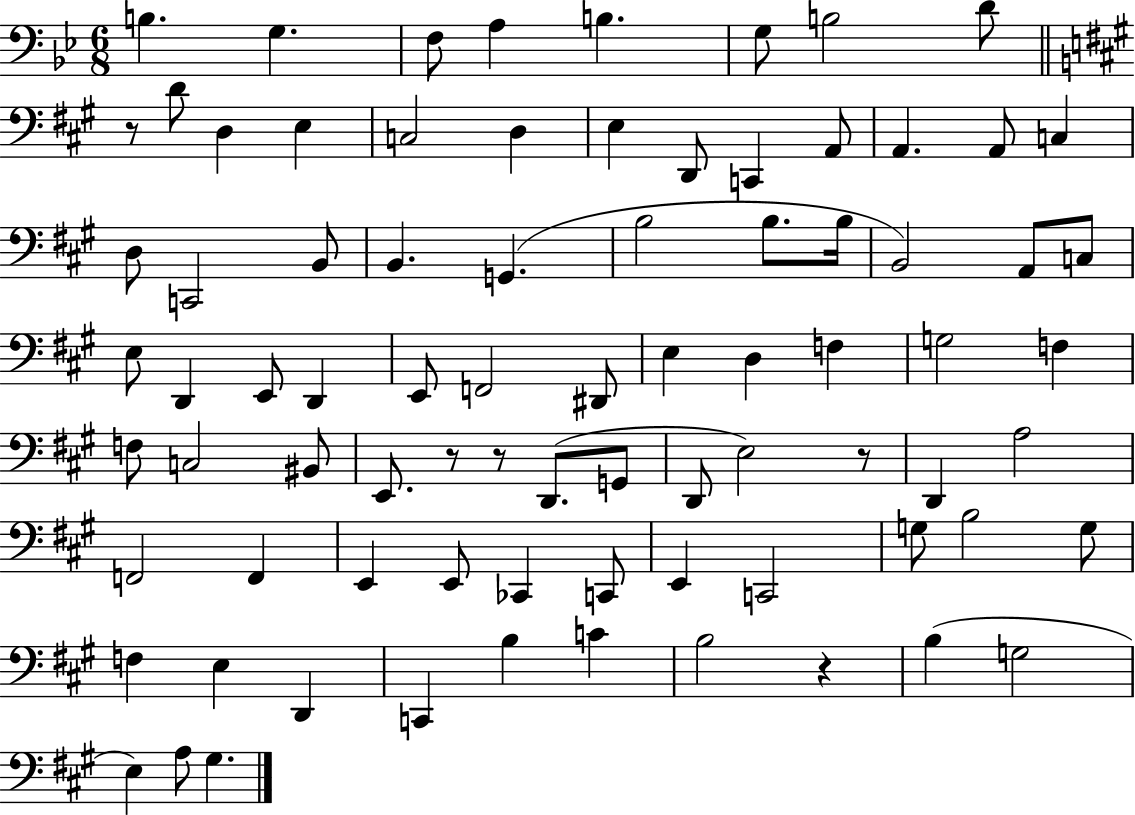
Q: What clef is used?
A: bass